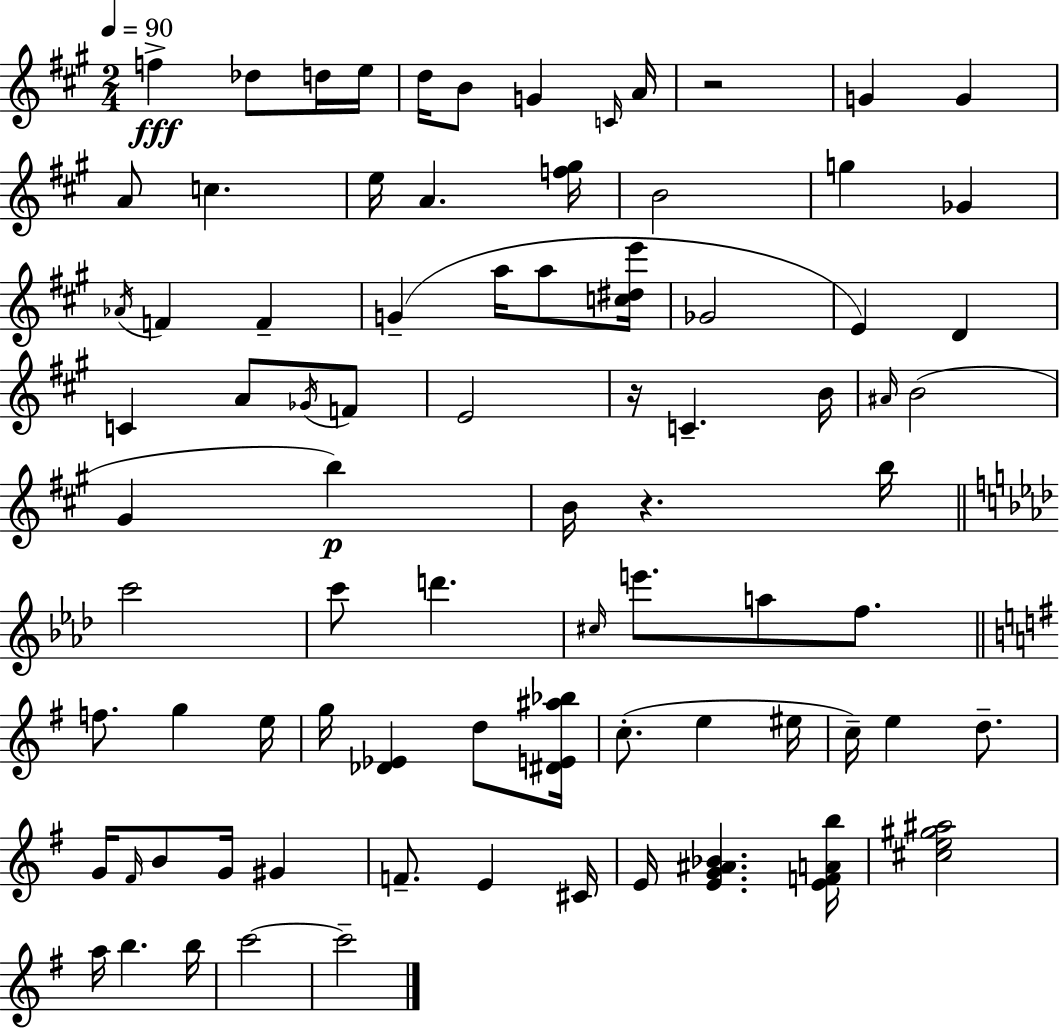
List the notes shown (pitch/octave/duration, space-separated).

F5/q Db5/e D5/s E5/s D5/s B4/e G4/q {C4/s} A4/s R/h G4/q G4/q A4/e C5/q. E5/s A4/q. [F5,G#5]/s B4/h G5/q Gb4/q {Ab4/s} F4/q F4/q G4/q A5/s A5/e [C5,D#5,E6]/s Gb4/h E4/q D4/q C4/q A4/e {Gb4/s} F4/e E4/h R/s C4/q. B4/s {A#4/s} B4/h G#4/q B5/q B4/s R/q. B5/s C6/h C6/e D6/q. {C#5/s} E6/e. A5/e F5/e. F5/e. G5/q E5/s G5/s [Db4,Eb4]/q D5/e [D#4,E4,A#5,Bb5]/s C5/e. E5/q E#5/s C5/s E5/q D5/e. G4/s {F#4/s} B4/e G4/s G#4/q F4/e. E4/q C#4/s E4/s [E4,G4,A#4,Bb4]/q. [E4,F4,A4,B5]/s [C#5,E5,G#5,A#5]/h A5/s B5/q. B5/s C6/h C6/h